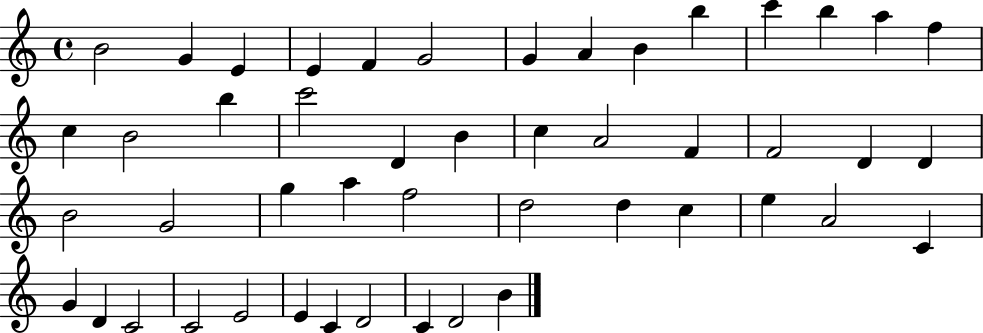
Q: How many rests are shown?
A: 0